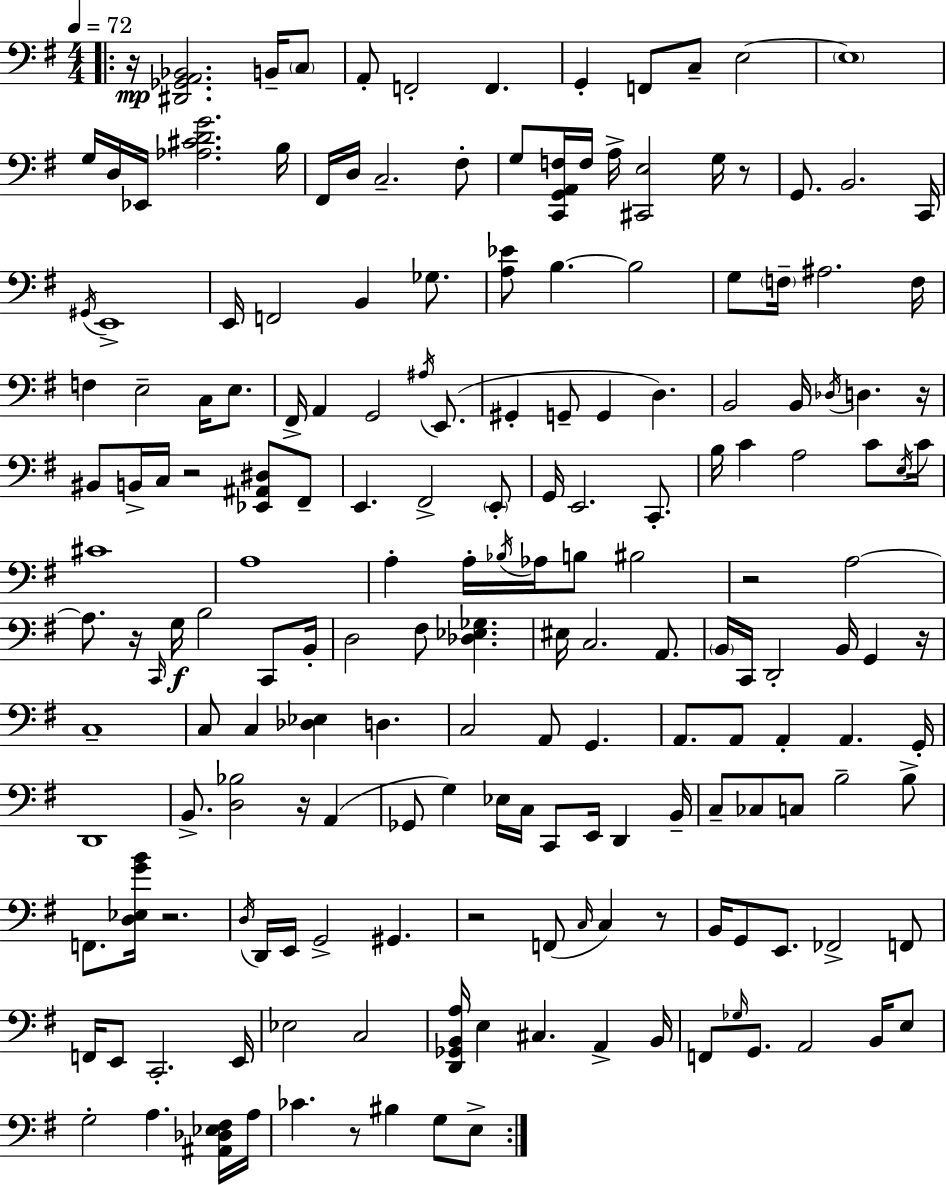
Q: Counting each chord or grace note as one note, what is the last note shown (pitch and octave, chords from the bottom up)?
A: E3